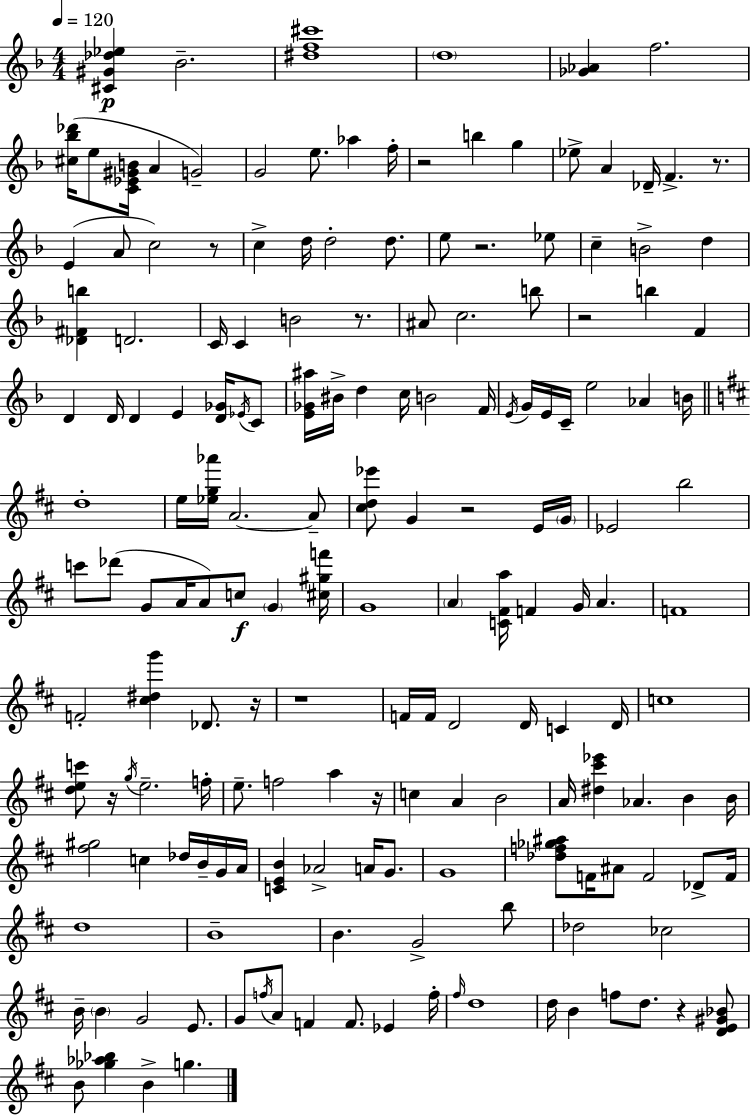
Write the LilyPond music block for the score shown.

{
  \clef treble
  \numericTimeSignature
  \time 4/4
  \key f \major
  \tempo 4 = 120
  <cis' gis' des'' ees''>4\p bes'2.-- | <dis'' f'' cis'''>1 | \parenthesize d''1 | <ges' aes'>4 f''2. | \break <cis'' bes'' des'''>16( e''8 <c' ees' gis' b'>16 a'4 g'2--) | g'2 e''8. aes''4 f''16-. | r2 b''4 g''4 | ees''8-> a'4 des'16-- f'4.-> r8. | \break e'4( a'8 c''2) r8 | c''4-> d''16 d''2-. d''8. | e''8 r2. ees''8 | c''4-- b'2-> d''4 | \break <des' fis' b''>4 d'2. | c'16 c'4 b'2 r8. | ais'8 c''2. b''8 | r2 b''4 f'4 | \break d'4 d'16 d'4 e'4 <d' ges'>16 \acciaccatura { ees'16 } c'8 | <e' ges' ais''>16 bis'16-> d''4 c''16 b'2 f'16 | \acciaccatura { e'16 } g'16 e'16 c'16-- e''2 aes'4 b'16 | \bar "||" \break \key d \major d''1-. | e''16 <ees'' g'' aes'''>16 a'2.~ a'8-- | <cis'' d'' ees'''>8 g'4 r2 e'16 \parenthesize g'16 | ees'2 b''2 | \break c'''8 des'''8( g'8 a'16 a'8) c''8\f \parenthesize g'4 <cis'' gis'' f'''>16 | g'1 | \parenthesize a'4 <c' fis' a''>16 f'4 g'16 a'4. | f'1 | \break f'2-. <cis'' dis'' g'''>4 des'8. r16 | r1 | f'16 f'16 d'2 d'16 c'4 d'16 | c''1 | \break <d'' e'' c'''>8 r16 \acciaccatura { g''16 } e''2.-- f''16-. | e''8.-- f''2 a''4 r16 | c''4 a'4 b'2 | a'16 <dis'' cis''' ees'''>4 aes'4. b'4 b'16 | \break <fis'' gis''>2 c''4 des''16 b'16-- g'16 a'16 | <c' e' b'>4 aes'2-> a'16 g'8. | g'1 | <des'' f'' ges'' ais''>8 f'16 ais'8 f'2 des'8-> f'16 | \break d''1 | b'1-- | b'4. g'2-> b''8 | des''2 ces''2 | \break b'16-- \parenthesize b'4 g'2 e'8. | g'8 \acciaccatura { f''16 } a'8 f'4 f'8. ees'4 f''16-. | \grace { fis''16 } d''1 | d''16 b'4 f''8 d''8. r4 <d' e' gis' bes'>8 | \break b'8 <ges'' aes'' bes''>4 b'4-> g''4. | \bar "|."
}